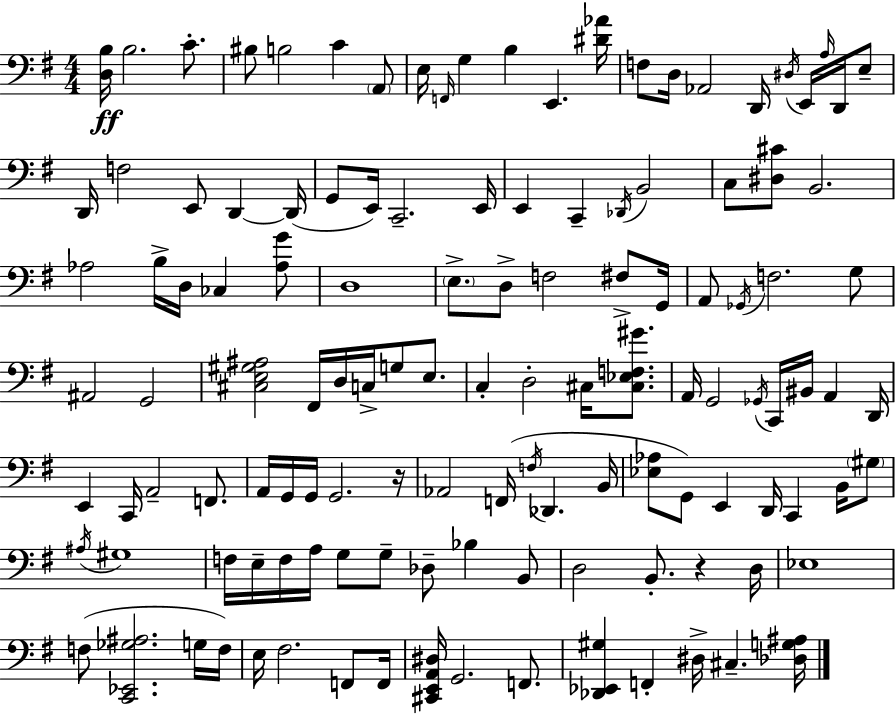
[D3,B3]/s B3/h. C4/e. B#3/e B3/h C4/q A2/e E3/s {F2/s} G3/q B3/q E2/q. [D#4,Ab4]/s F3/e D3/s Ab2/h D2/s {D#3/s} E2/s {A3/s} D2/s E3/e D2/s F3/h E2/e D2/q D2/s G2/e E2/s C2/h. E2/s E2/q C2/q {Db2/s} B2/h C3/e [D#3,C#4]/e B2/h. Ab3/h B3/s D3/s Cb3/q [Ab3,G4]/e D3/w E3/e. D3/e F3/h F#3/e G2/s A2/e {Gb2/s} F3/h. G3/e A#2/h G2/h [C#3,E3,G#3,A#3]/h F#2/s D3/s C3/s G3/e E3/e. C3/q D3/h C#3/s [C#3,Eb3,F3,G#4]/e. A2/s G2/h {Gb2/s} C2/s B#2/s A2/q D2/s E2/q C2/s A2/h F2/e. A2/s G2/s G2/s G2/h. R/s Ab2/h F2/s {F3/s} Db2/q. B2/s [Eb3,Ab3]/e G2/e E2/q D2/s C2/q B2/s G#3/e {A#3/s} G#3/w F3/s E3/s F3/s A3/s G3/e G3/e Db3/e Bb3/q B2/e D3/h B2/e. R/q D3/s Eb3/w F3/e [C2,Eb2,Gb3,A#3]/h. G3/s F3/s E3/s F#3/h. F2/e F2/s [C#2,E2,A2,D#3]/s G2/h. F2/e. [Db2,Eb2,G#3]/q F2/q D#3/s C#3/q. [Db3,G3,A#3]/s